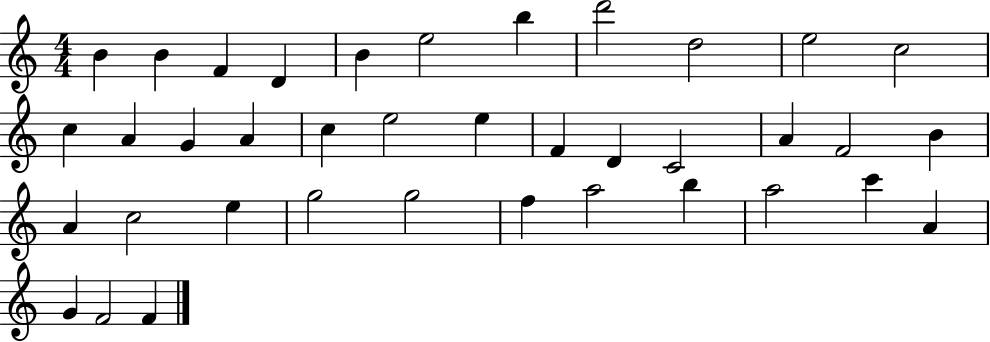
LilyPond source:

{
  \clef treble
  \numericTimeSignature
  \time 4/4
  \key c \major
  b'4 b'4 f'4 d'4 | b'4 e''2 b''4 | d'''2 d''2 | e''2 c''2 | \break c''4 a'4 g'4 a'4 | c''4 e''2 e''4 | f'4 d'4 c'2 | a'4 f'2 b'4 | \break a'4 c''2 e''4 | g''2 g''2 | f''4 a''2 b''4 | a''2 c'''4 a'4 | \break g'4 f'2 f'4 | \bar "|."
}